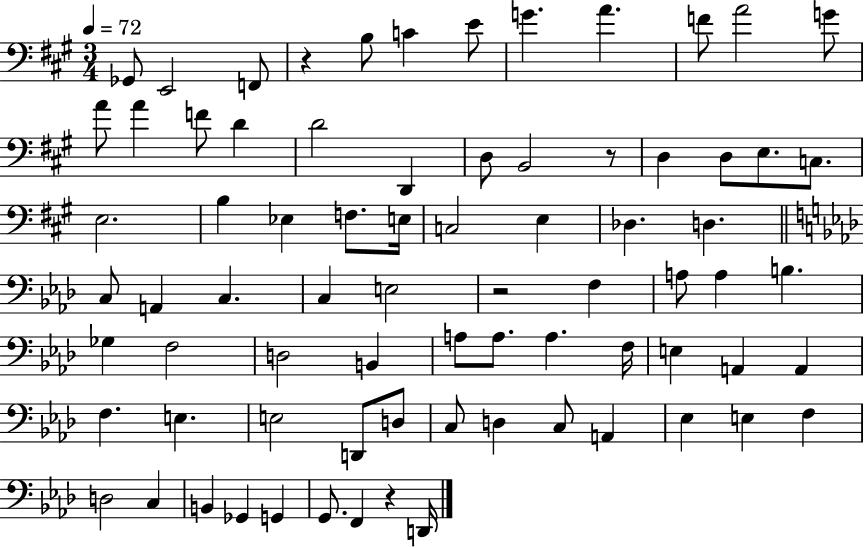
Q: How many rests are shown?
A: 4